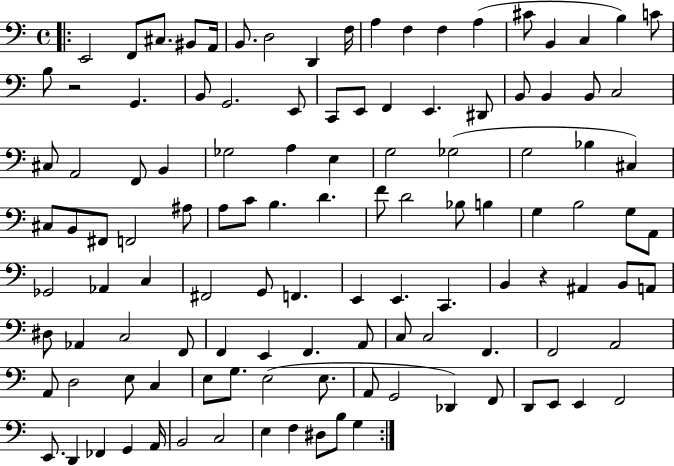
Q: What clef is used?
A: bass